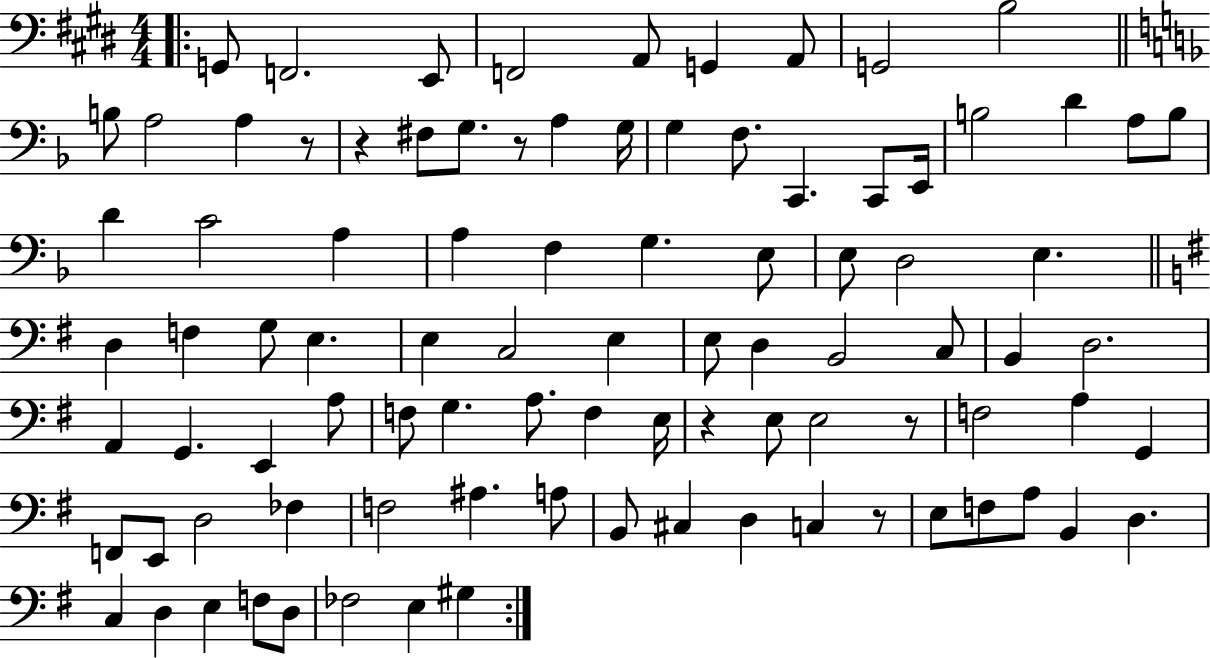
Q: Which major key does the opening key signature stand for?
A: E major